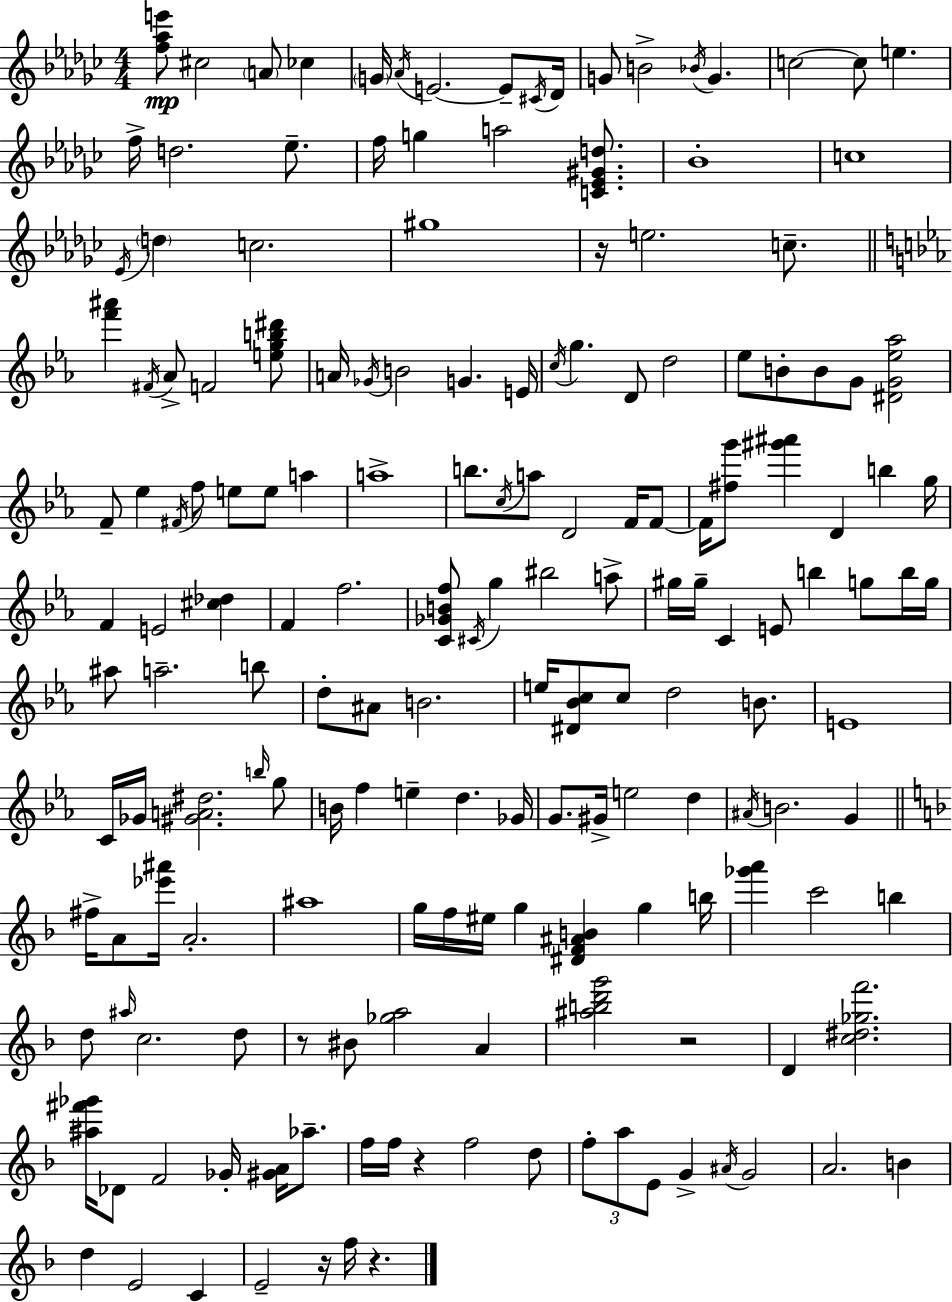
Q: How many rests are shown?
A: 6